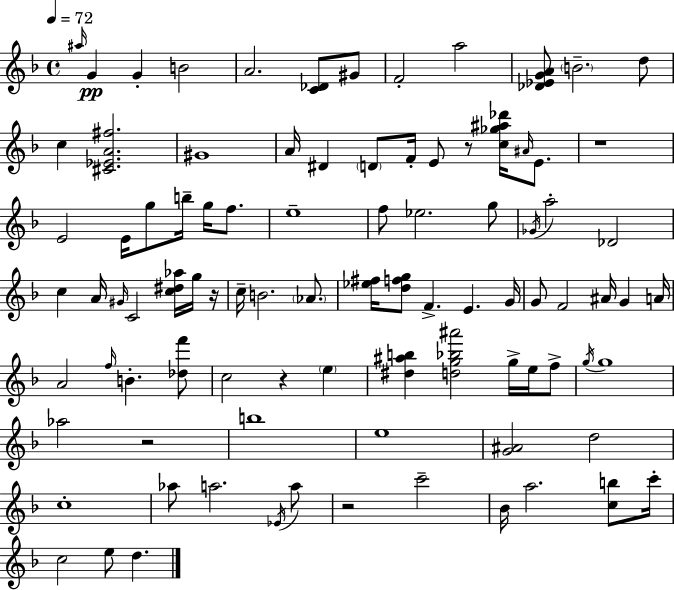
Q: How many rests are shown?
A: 6